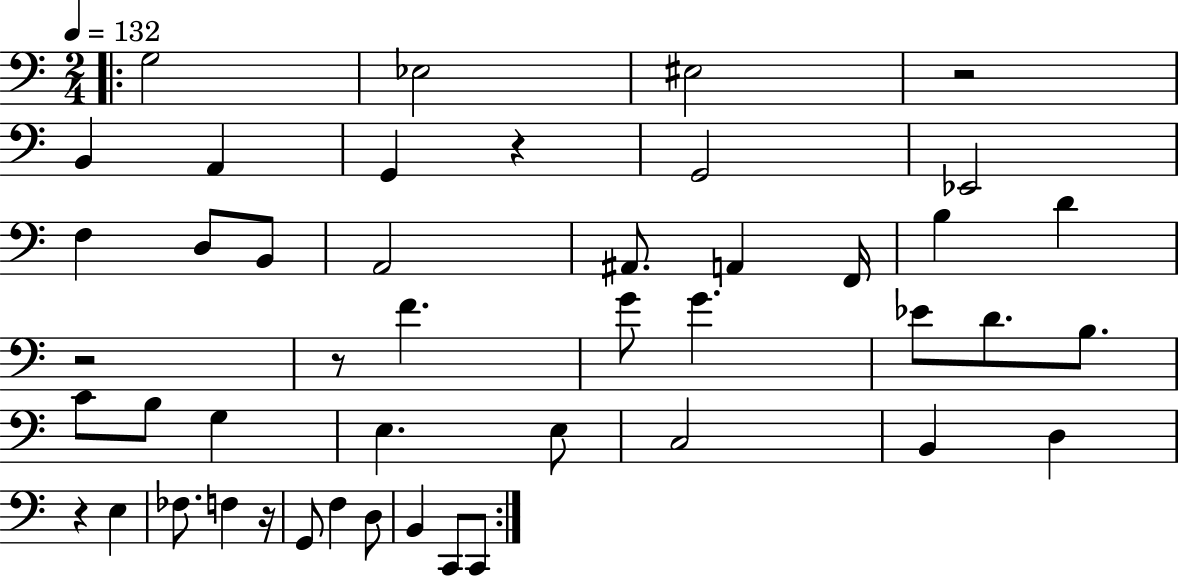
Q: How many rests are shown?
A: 6